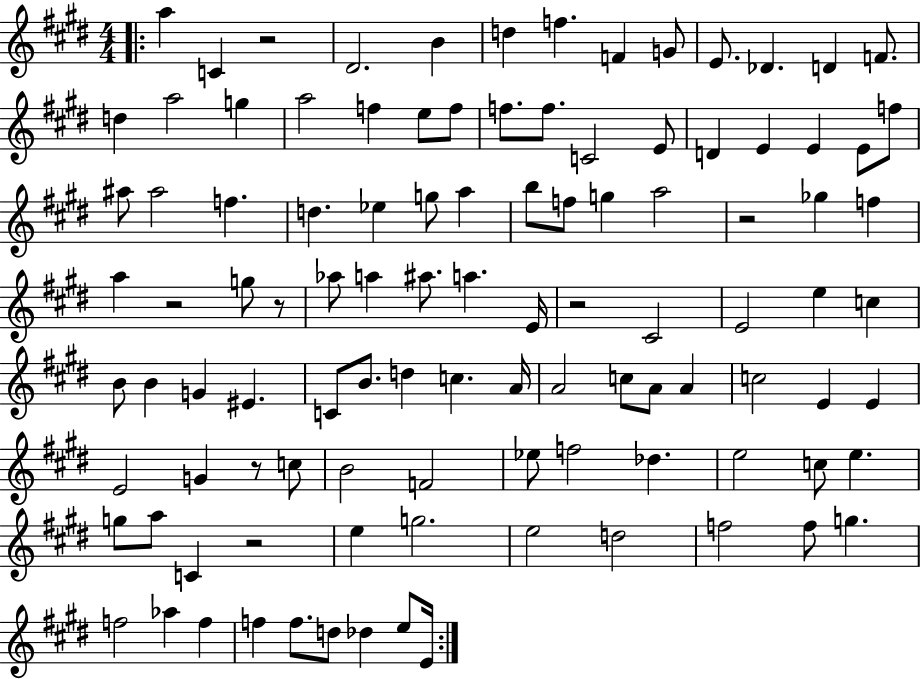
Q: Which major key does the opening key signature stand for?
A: E major